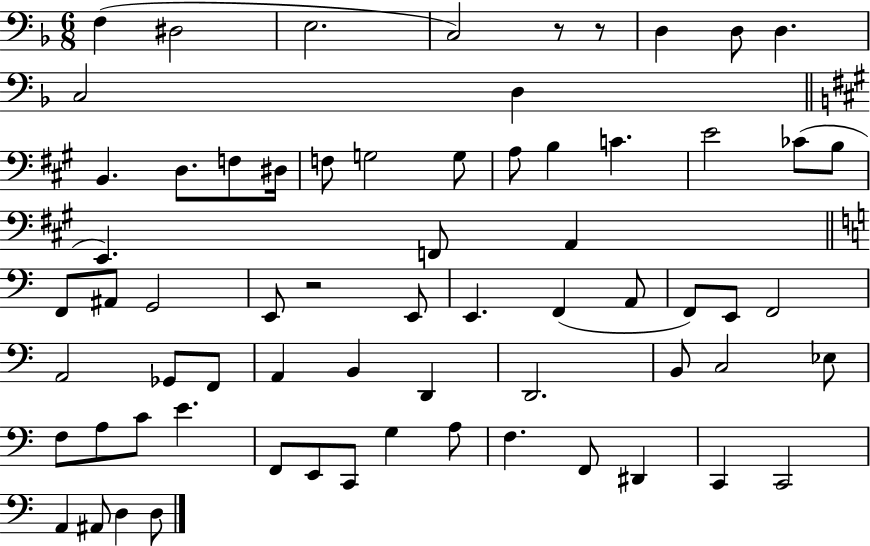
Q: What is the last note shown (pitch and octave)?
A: D3